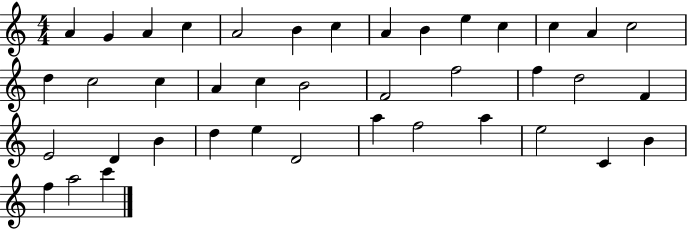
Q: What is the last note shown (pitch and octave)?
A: C6